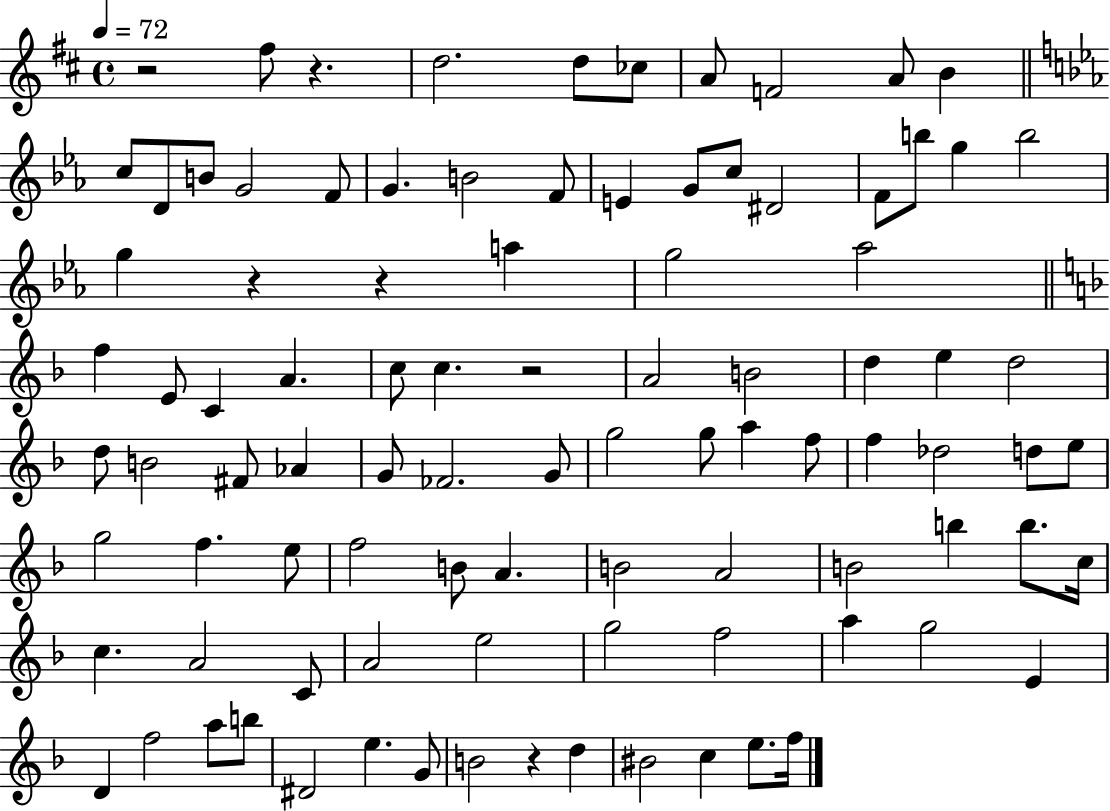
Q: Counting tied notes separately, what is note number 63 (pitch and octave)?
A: B4